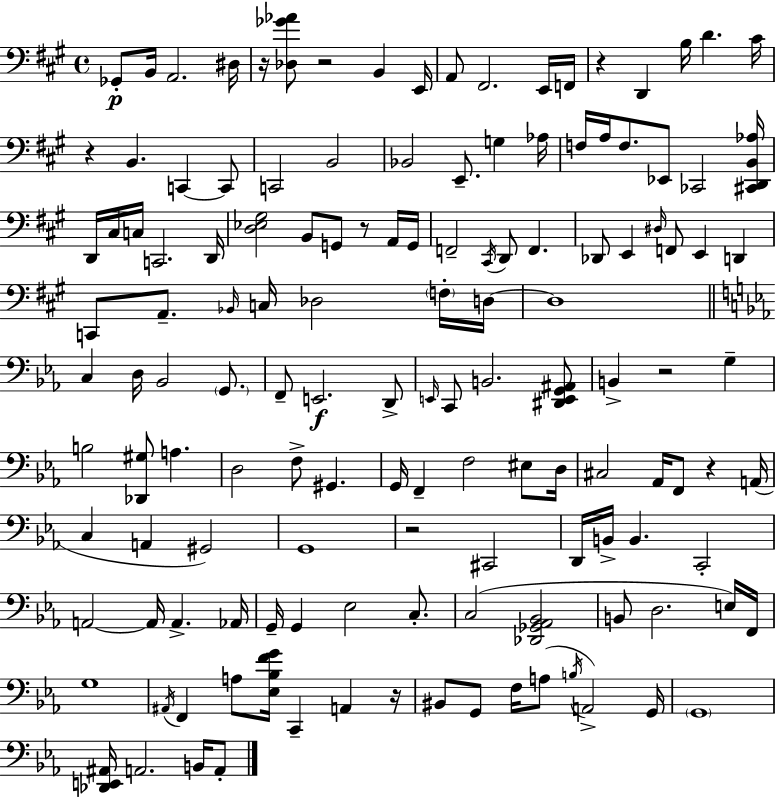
{
  \clef bass
  \time 4/4
  \defaultTimeSignature
  \key a \major
  ges,8-.\p b,16 a,2. dis16 | r16 <des ges' aes'>8 r2 b,4 e,16 | a,8 fis,2. e,16 f,16 | r4 d,4 b16 d'4. cis'16 | \break r4 b,4. c,4~ c,8 | c,2 b,2 | bes,2 e,8.-- g4 aes16 | f16 a16 f8. ees,8 ces,2 <cis, d, b, aes>16 | \break d,16 cis16 c16 c,2. d,16 | <d ees gis>2 b,8 g,8 r8 a,16 g,16 | f,2-- \acciaccatura { cis,16 } d,8 f,4. | des,8 e,4 \grace { dis16 } f,8 e,4 d,4 | \break c,8 a,8.-- \grace { bes,16 } c16 des2 \parenthesize f16-. d16~ | d1 | \bar "||" \break \key c \minor c4 d16 bes,2 \parenthesize g,8. | f,8-- e,2.\f d,8-> | \grace { e,16 } c,8 b,2. <dis, e, g, ais,>8 | b,4-> r2 g4-- | \break b2 <des, gis>8 a4. | d2 f8-> gis,4. | g,16 f,4-- f2 eis8 d16 | cis2 aes,16 f,8 r4 a,16( | \break c4 a,4 gis,2) | g,1 | r2 cis,2 | d,16 b,16-> b,4. c,2-. | \break a,2~ a,16 a,4.-> aes,16 | g,16-- g,4 ees2 c8.-. | c2( <des, ges, aes, bes,>2 | b,8 d2. e16) f,16 | \break g1 | \acciaccatura { ais,16 } f,4 a8 <ees bes f' g'>16 c,4-- a,4 r16 | bis,8 g,8 f16 a8( \acciaccatura { b16 } a,2->) g,16 | \parenthesize g,1 | \break <des, e, ais,>16 a,2. b,16 a,8-. | \bar "|."
}